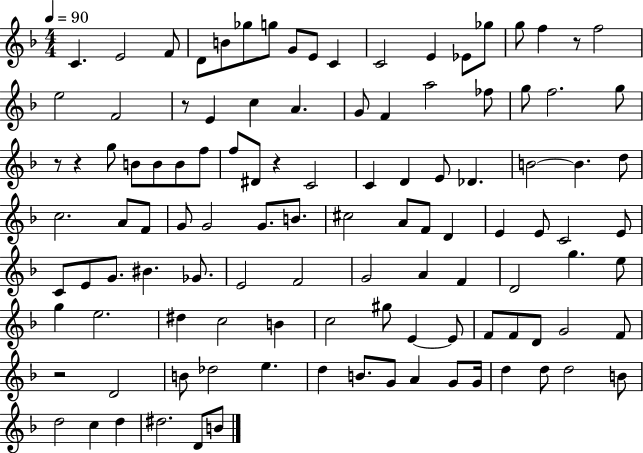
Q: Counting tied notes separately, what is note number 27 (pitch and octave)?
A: G5